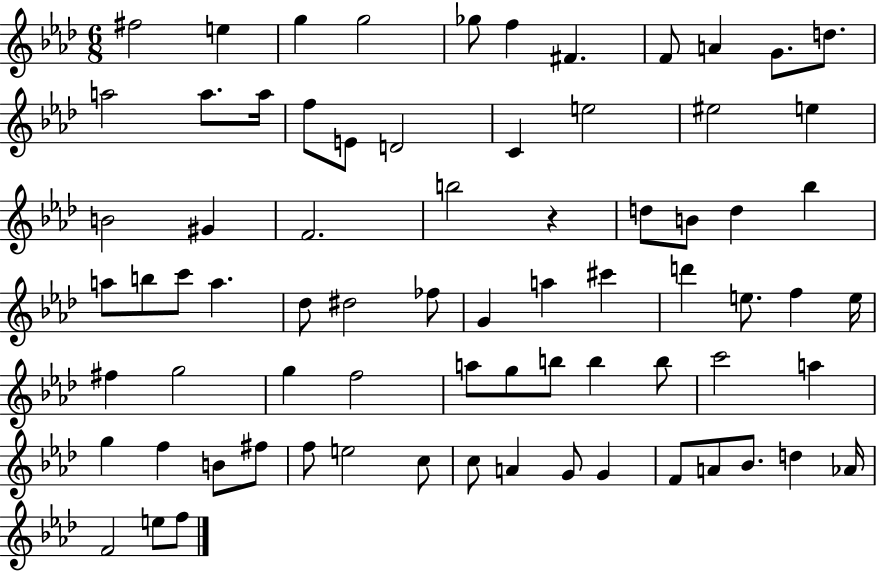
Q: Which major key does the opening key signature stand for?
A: Ab major